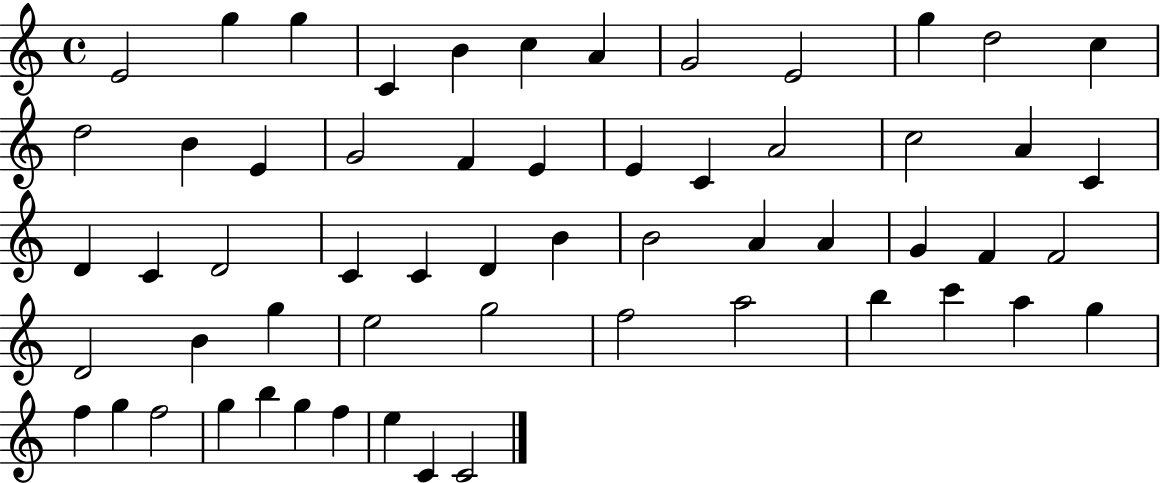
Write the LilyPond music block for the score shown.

{
  \clef treble
  \time 4/4
  \defaultTimeSignature
  \key c \major
  e'2 g''4 g''4 | c'4 b'4 c''4 a'4 | g'2 e'2 | g''4 d''2 c''4 | \break d''2 b'4 e'4 | g'2 f'4 e'4 | e'4 c'4 a'2 | c''2 a'4 c'4 | \break d'4 c'4 d'2 | c'4 c'4 d'4 b'4 | b'2 a'4 a'4 | g'4 f'4 f'2 | \break d'2 b'4 g''4 | e''2 g''2 | f''2 a''2 | b''4 c'''4 a''4 g''4 | \break f''4 g''4 f''2 | g''4 b''4 g''4 f''4 | e''4 c'4 c'2 | \bar "|."
}